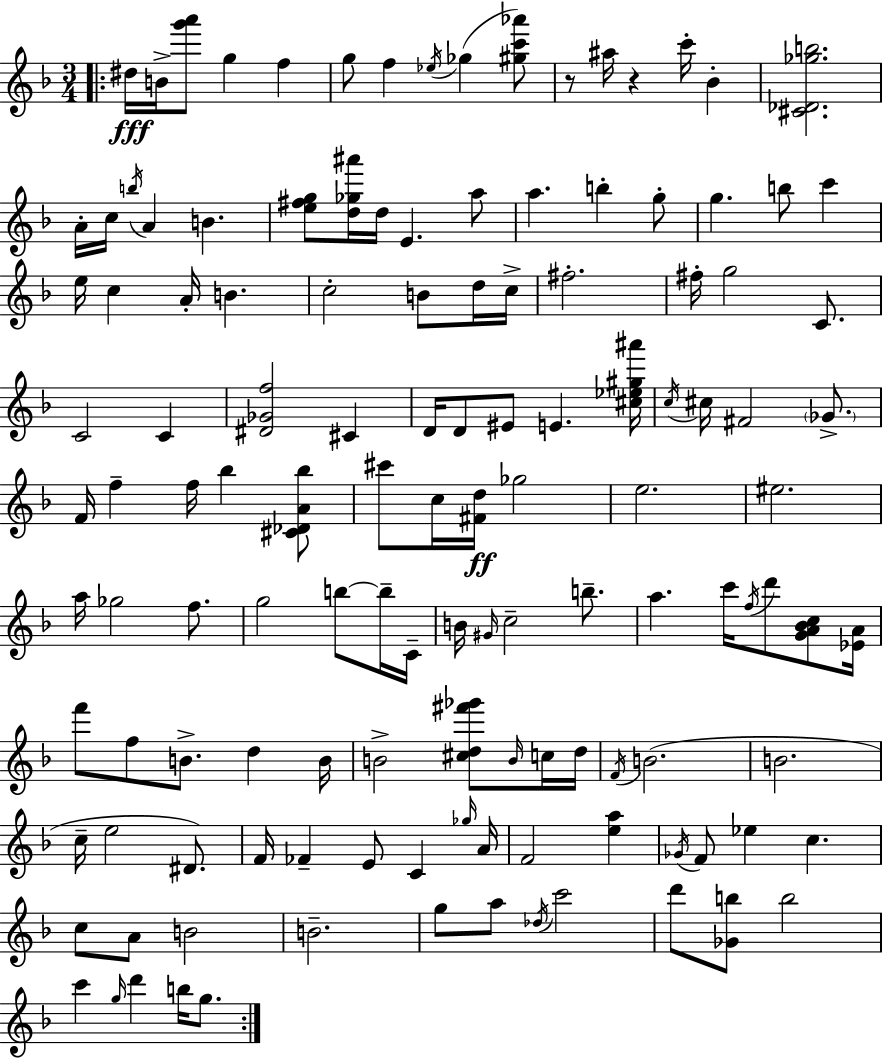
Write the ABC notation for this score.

X:1
T:
M:3/4
L:1/8
K:F
|: !fff!^d/2 !accent!=B/2 [g'a'] g2 f2 | g f2 {/_e/2} (_g2 [^gc'_a']) | z ^a/2 z2 .c'/2 .B2 | [^C_D_g=b]6 |
.A/2 c/2 {/=b/2} A2 =B3 | [e^fg] [d_g^a']/2 d/2 E3 =a | a3 .=b2 .g | g3 =b c'2 |
e/2 c2 .A/2 =B3 | .c4 =B d/2 !accent!c/2 | .^f6 | .^f/2 g4 C3/2 |
C4 C2 | [^D_Gf]4 ^C2 | D/2 D ^E =E3 [^c_e^g^a']/2 | {/c/2} ^c/2 ^F4 !accent!_G3/2 |
F/2 !tenuto!f2 f/2 b2 [^C_DAb] | ^c' =c/2 !ff![^Fd]/2 _g4 | e6 | ^e6 |
a/2 _g4 f3/2 | g4 =b- !tenuto!=b/2 !tenuto!C/2 | =B/2 {^G/2} !tenuto!c4 !tenuto!=b3/2 | a3 c'/2 {/f/2} d' [GABc] [_EA]/2 |
f' f !accent!=B3/2 d2 =B/2 | !accent!=B4 [^cd^f'_g'] {=B/2} =c/2 d/2 | {/F/2} (=B6 | =B6 |
!tenuto!c/2 e4 ^D3/2) | F/2 !tenuto!_F2 E C2 {_g/2} A/2 | F4 [ea]2 | {/_G/2} F _e2 c3 |
c A =B4 | !tenuto!=B6 | g a {/_d/2} c'4 | d' [_G=b] =b4 |
c'2 {g/2} d'2 =b/2 g3/2 :|